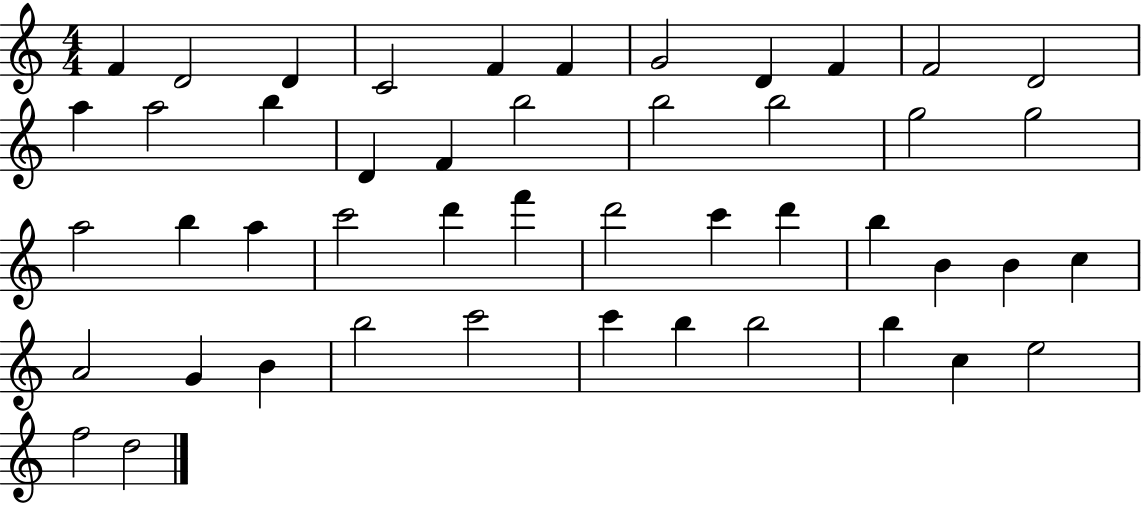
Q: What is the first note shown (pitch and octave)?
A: F4